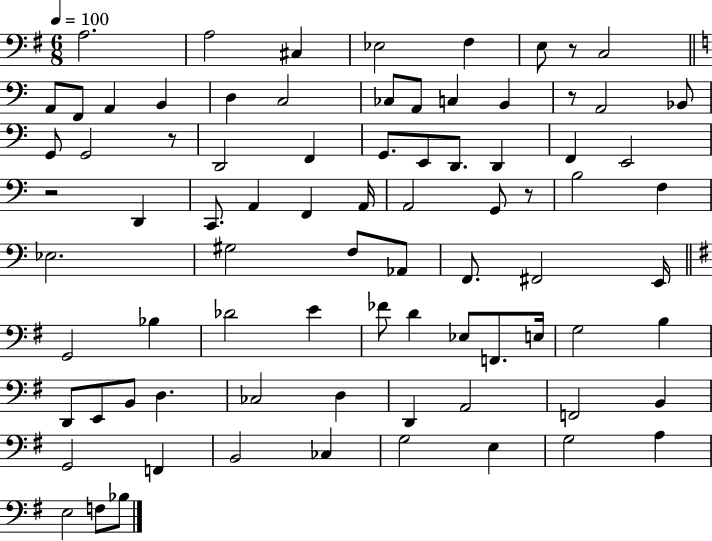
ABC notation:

X:1
T:
M:6/8
L:1/8
Q:1/4=100
K:G clef=bass
A,6 | A,4 ^C,2 | _E,4 F,2 | E, z C,4 ||
K:Am clef=bass
A,, F,, A,,2 B,,2 | D,2 C,4 | _C, A,, =C,2 B,,2 | z A,,4 _B,, |
G,, G,,4 z | D,,4 F,,2 | G,,3/2 E,, D,,3/2 D,,2 | F,,2 E,,4 |
z4 D,,2 | C,,3/2 A,,2 F,,2 A,,/2 | A,,4 G,, z | B,4 F,2 |
_E,6 | ^G,4 F, _A,, | F,,3/2 ^F,,4 E,,/2 ||
K:Em clef=bass
G,,4 _B,2 | _D4 E2 | _F D2 _E, =F,,3/2 =E,/2 | G,4 B,2 |
D,, E,, B,, D,3 | _C,4 D,2 | D,,2 A,,4 | =F,,4 B,,2 |
G,,4 =F,,2 | B,,4 _C,2 | G,4 E,2 | G,4 A,2 |
E,4 =F, _B, |]